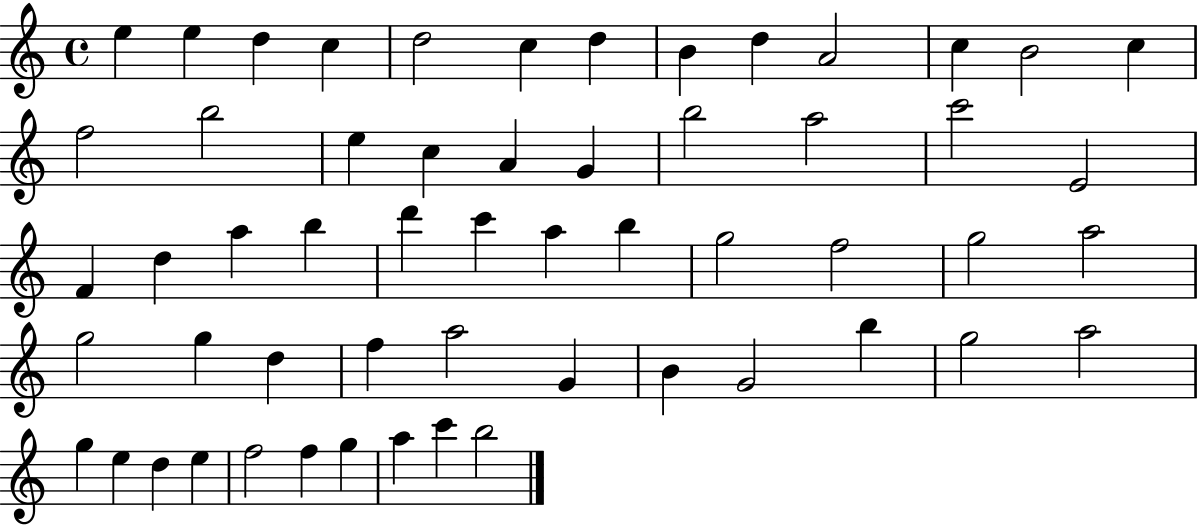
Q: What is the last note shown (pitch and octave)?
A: B5